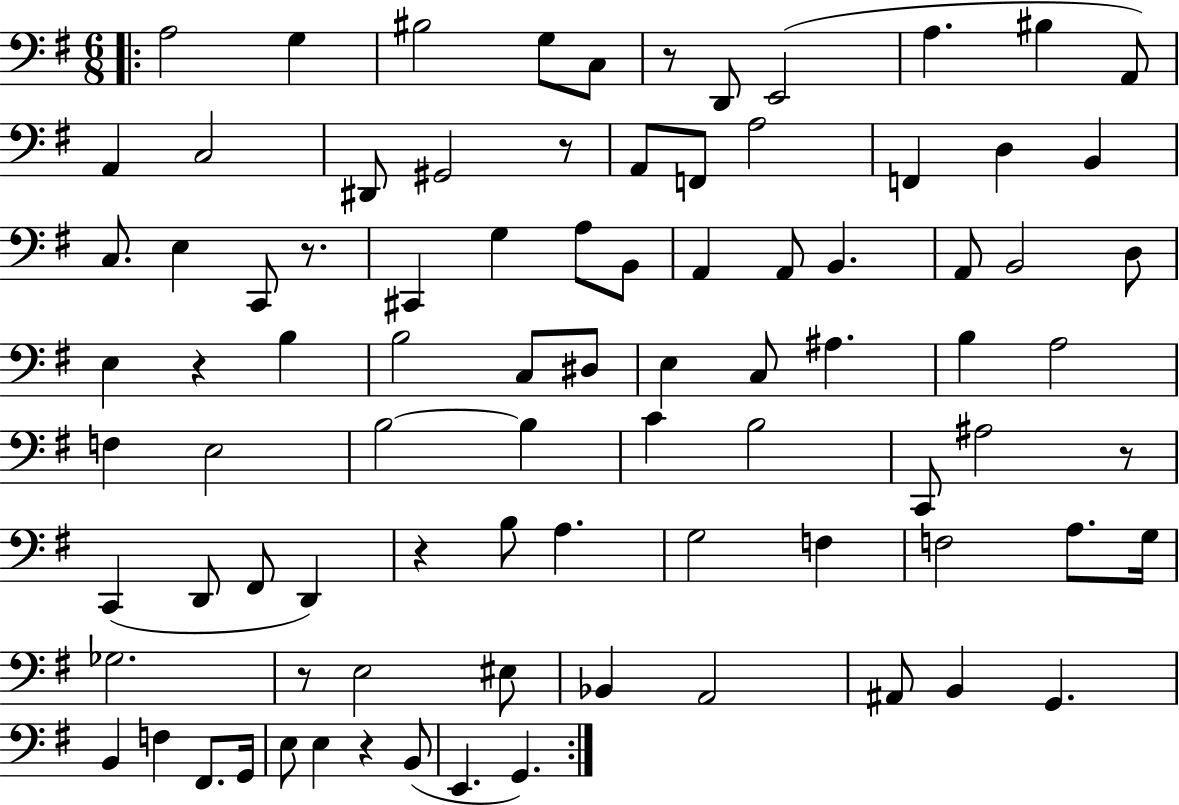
X:1
T:
M:6/8
L:1/8
K:G clef=bass
|: A,4 G,2 | ^B,4 G, C, | z D,, (E,,4 | A,3 ^B,2 A,,) |
A,,2 C,4 | ^D,, ^G,,4 z | A,, =F,, A,4 | =F,,2 D,2 B,,2 |
C,3/2 E,2 C,, z3/2 | ^C,,2 G,2 A, B,, | A,,2 A,, B,,3 | A,, B,,4 D, |
E,2 z2 B,2 | B,4 C, ^D, | E,2 C, ^A,3 | B,2 A,4 |
=F,2 E,4 | B,4- B,2 | C2 B,4 | C,, ^A,4 z |
(C,,2 D,, F,, D,,2) | z2 B, A,3 | G,4 =F,2 | =F,4 A,3/2 G,/2 |
_G,6 | z E,4 ^E, | _B,,2 A,,4 | ^A,, B,,2 G,,3 |
B,,2 =F,2 ^F,,3/2 G,,/2 | E, E,2 z2 (B,, | E,,3 G,,3) :|